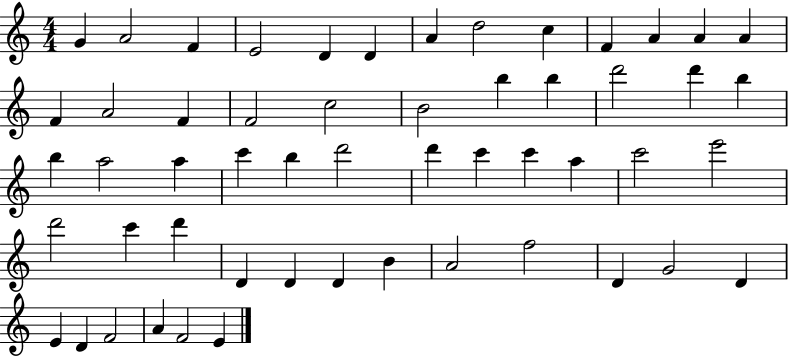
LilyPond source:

{
  \clef treble
  \numericTimeSignature
  \time 4/4
  \key c \major
  g'4 a'2 f'4 | e'2 d'4 d'4 | a'4 d''2 c''4 | f'4 a'4 a'4 a'4 | \break f'4 a'2 f'4 | f'2 c''2 | b'2 b''4 b''4 | d'''2 d'''4 b''4 | \break b''4 a''2 a''4 | c'''4 b''4 d'''2 | d'''4 c'''4 c'''4 a''4 | c'''2 e'''2 | \break d'''2 c'''4 d'''4 | d'4 d'4 d'4 b'4 | a'2 f''2 | d'4 g'2 d'4 | \break e'4 d'4 f'2 | a'4 f'2 e'4 | \bar "|."
}